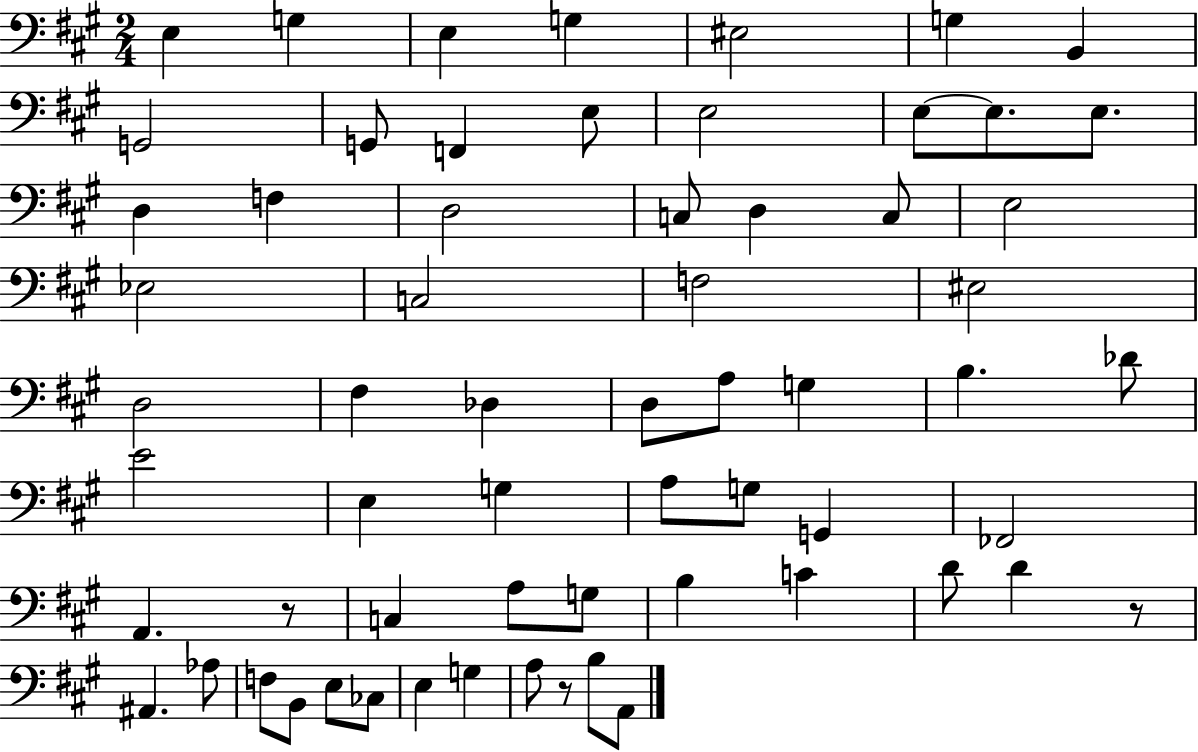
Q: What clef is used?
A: bass